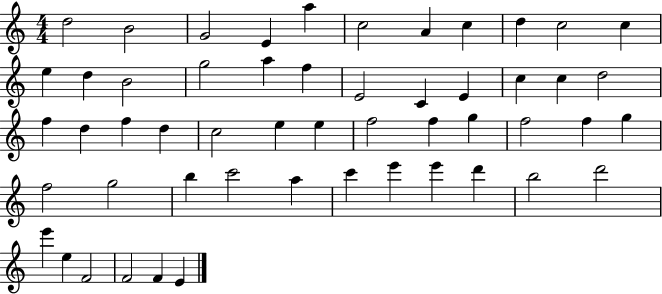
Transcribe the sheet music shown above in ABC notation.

X:1
T:
M:4/4
L:1/8
K:C
d4 B4 | G4 E2 a2 | c4 A2 c2 | d2 c4 c2 |
e2 d2 B4 | g4 a2 f2 | E4 C2 E2 | c2 c2 d4 |
f2 d2 f2 d2 | c4 e2 e2 | f4 f2 g2 | f4 f2 g2 |
f4 g4 | b2 c'4 a2 | c'2 e'2 e'2 d'2 | b4 d'4 |
e'2 e2 F4 | F4 F2 E2 |]